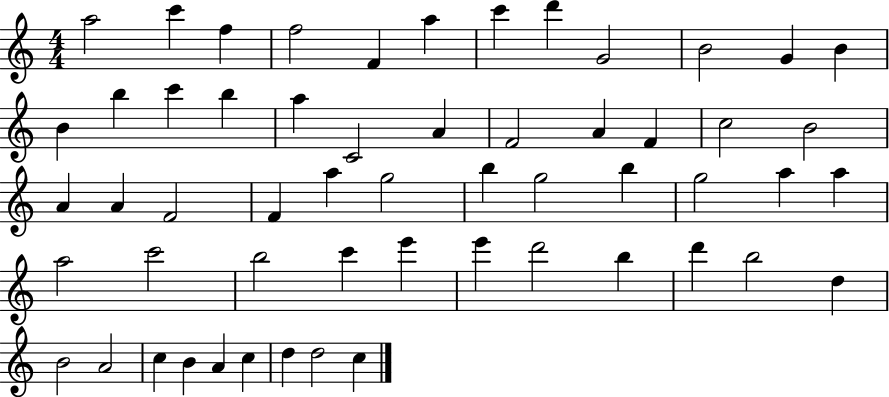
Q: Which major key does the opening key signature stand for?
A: C major